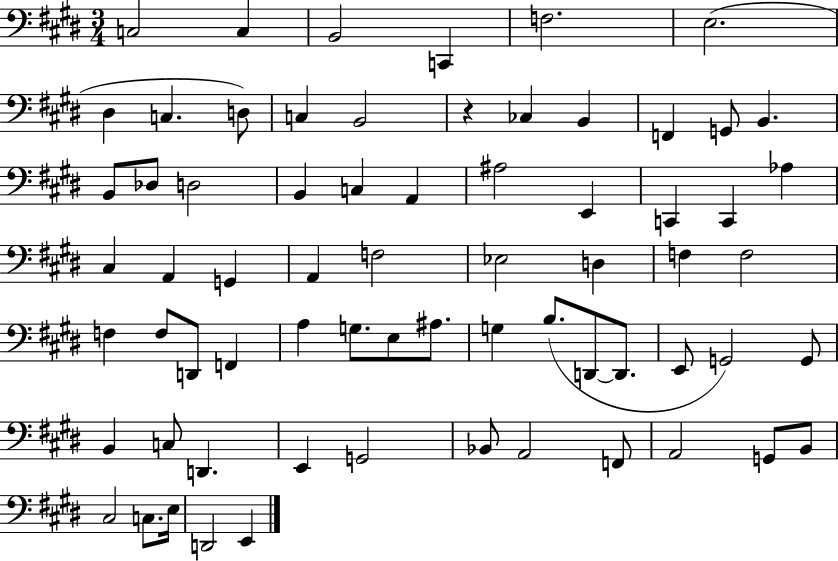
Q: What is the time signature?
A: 3/4